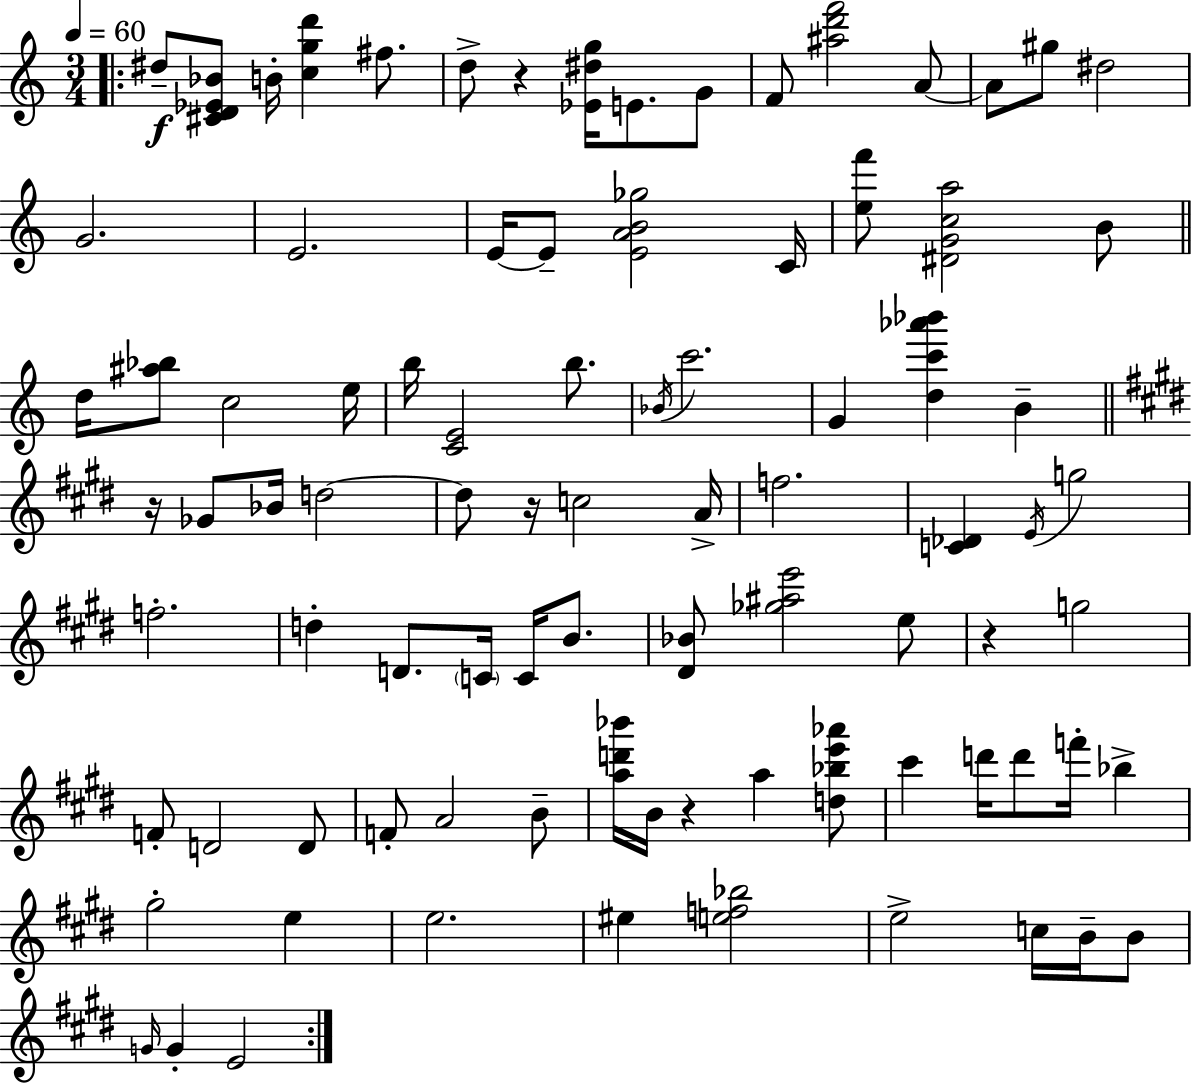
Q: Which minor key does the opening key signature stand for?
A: A minor